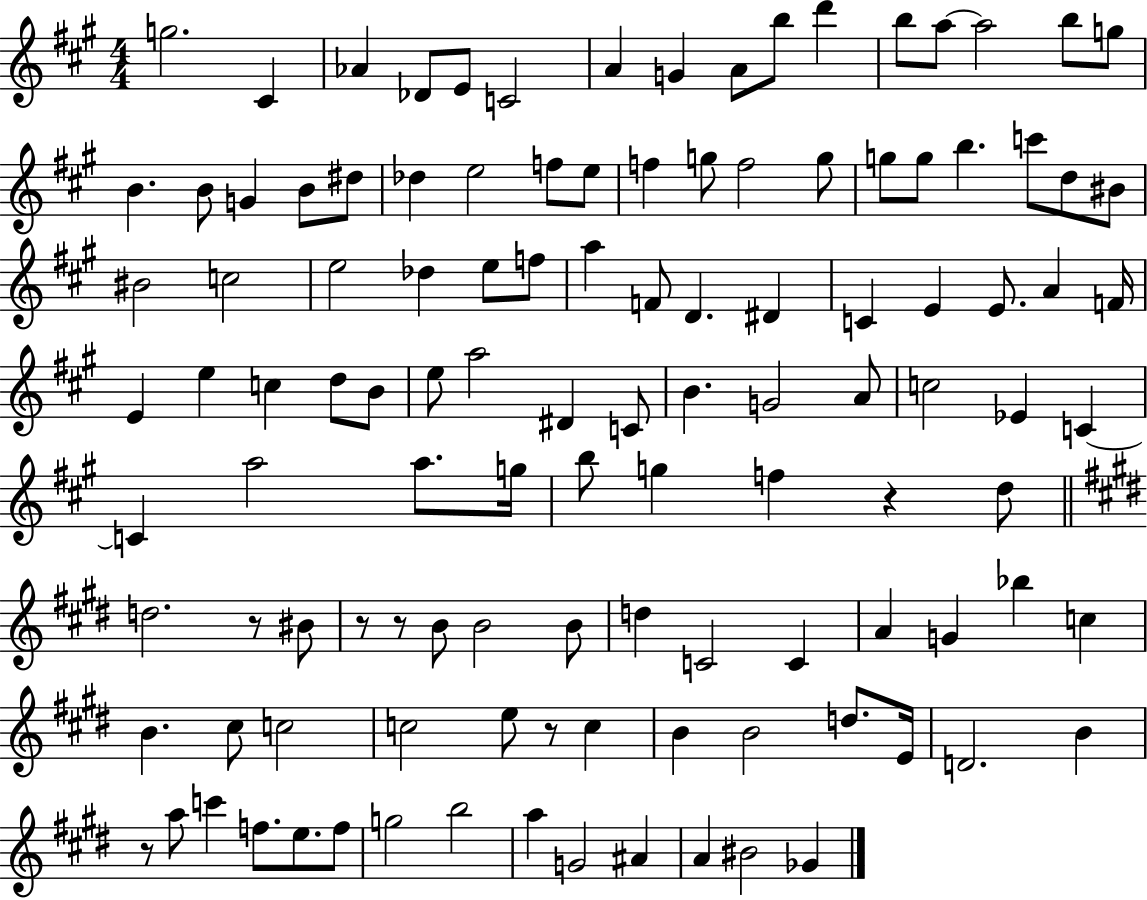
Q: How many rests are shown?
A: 6